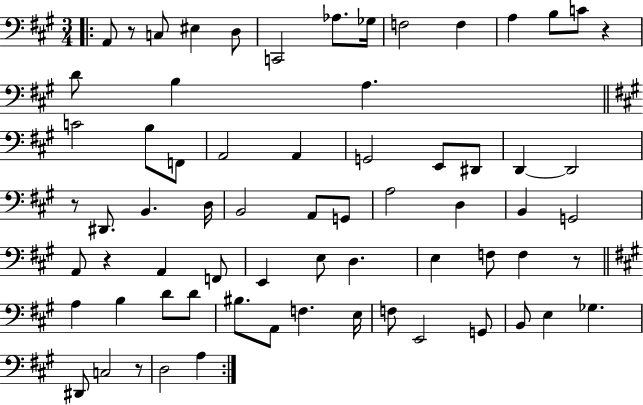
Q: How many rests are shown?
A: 6